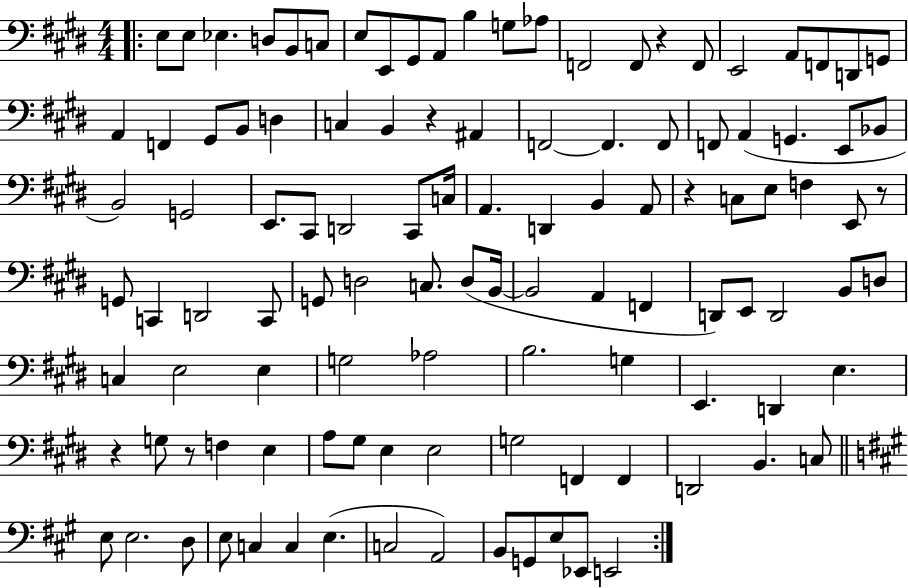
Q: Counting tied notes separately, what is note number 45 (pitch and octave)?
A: A2